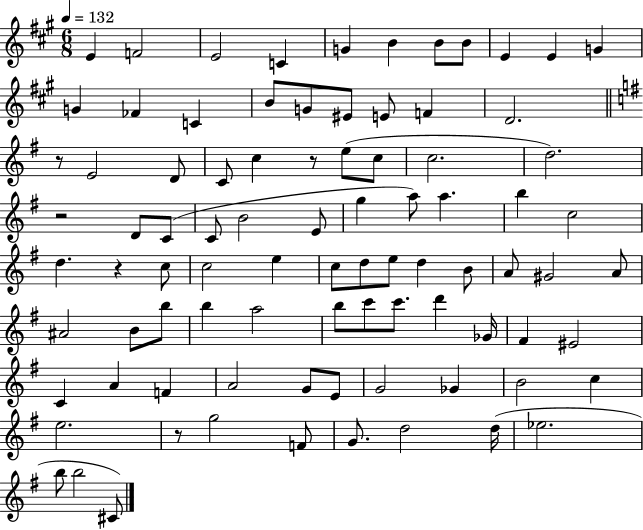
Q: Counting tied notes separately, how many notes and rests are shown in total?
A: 87